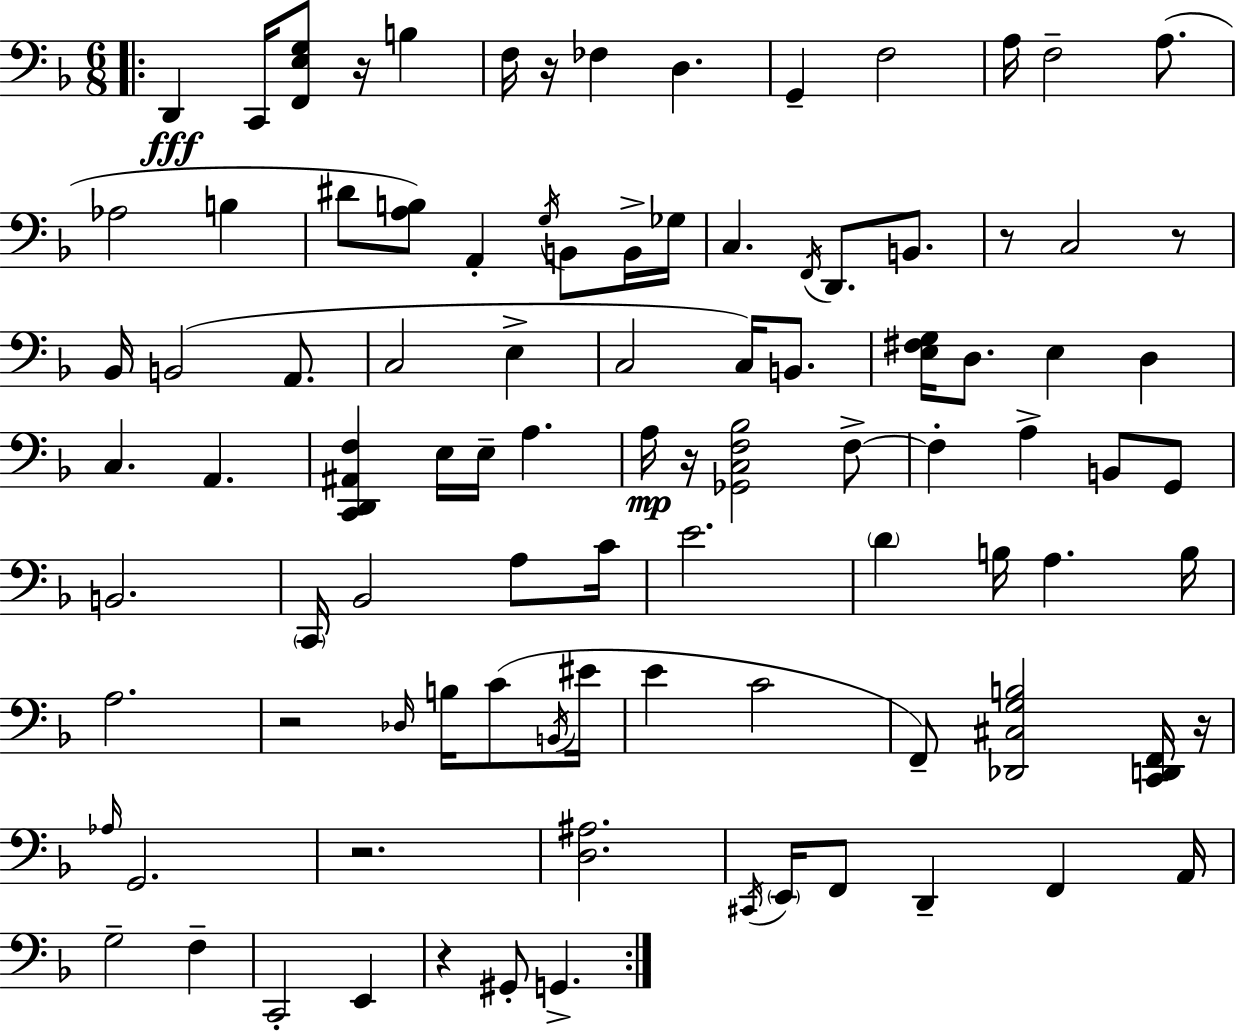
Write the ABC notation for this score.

X:1
T:
M:6/8
L:1/8
K:F clef=bass
|: !fff!D,,2 C,,/2 [F,,E,G,] z/2 =B,2 | F,/2 z/2 _F,2 D,3 | !tenuto!G,,2 F,4 | A,/2 !tenuto!F,4 (A,3/2 |
_A,4 =B,2 | ^D [A,=B,]) .A,,2 {/G,/2} =B,, !accent!=B,,/2 _G,/2 | C,3 {/F,,/2} D,,3/2 =B,,3/2 | z C,4 z |
B,,/2 (=B,,4 A,,3/2 | C,4 !accent!E,2 | C,4 C,/2) =B,,3/2 | [E,^F,G,]/2 D,3/2 E,2 D,2 |
C,3 A,,3 | [C,,D,,^A,,F,]2 E,/2 !tenuto!E,/2 =A,3 | !mp!A,/2 z/2 [_G,,C,F,B,]4 !accent!F,- | .F,2 !accent!A,2 =B,, G,, |
=B,,6 | C,,/2 B,,4 A, C/2 | E6 | D2 =B,/2 A,3 =B,/2 |
A,6 | z4 {_D,/2} =B,/2 (C {/=B,,/2} ^E/2 | E2 C4 | !tenuto!F,,) [_D,,^C,G,=B,]4 [=C,,=D,,F,,]/2 z/2 |
{_A,/2} G,,6 | z6 | [D,^A,]6 | {/^C,,/2} E,,/2 F,, !tenuto!D,,2 F,,2 A,,/2 |
!tenuto!G,4 !tenuto!F,2 | .C,,4 E,,2 | z2 .^G,, !accent!=G,,3 :|